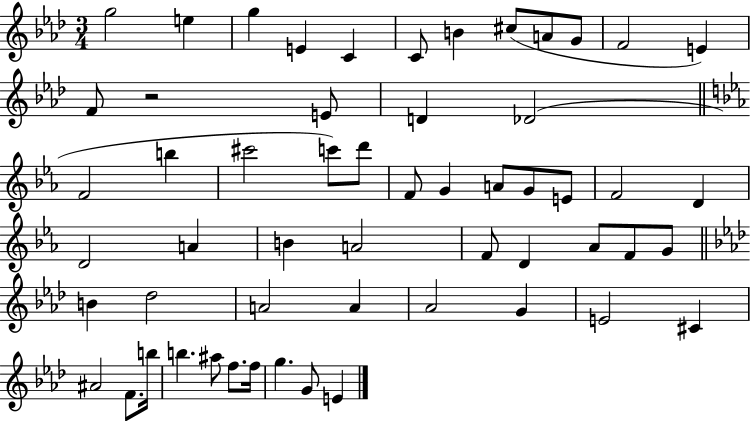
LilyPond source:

{
  \clef treble
  \numericTimeSignature
  \time 3/4
  \key aes \major
  g''2 e''4 | g''4 e'4 c'4 | c'8 b'4 cis''8( a'8 g'8 | f'2 e'4) | \break f'8 r2 e'8 | d'4 des'2( | \bar "||" \break \key c \minor f'2 b''4 | cis'''2 c'''8) d'''8 | f'8 g'4 a'8 g'8 e'8 | f'2 d'4 | \break d'2 a'4 | b'4 a'2 | f'8 d'4 aes'8 f'8 g'8 | \bar "||" \break \key aes \major b'4 des''2 | a'2 a'4 | aes'2 g'4 | e'2 cis'4 | \break ais'2 f'8. b''16 | b''4. ais''8 f''8. f''16 | g''4. g'8 e'4 | \bar "|."
}